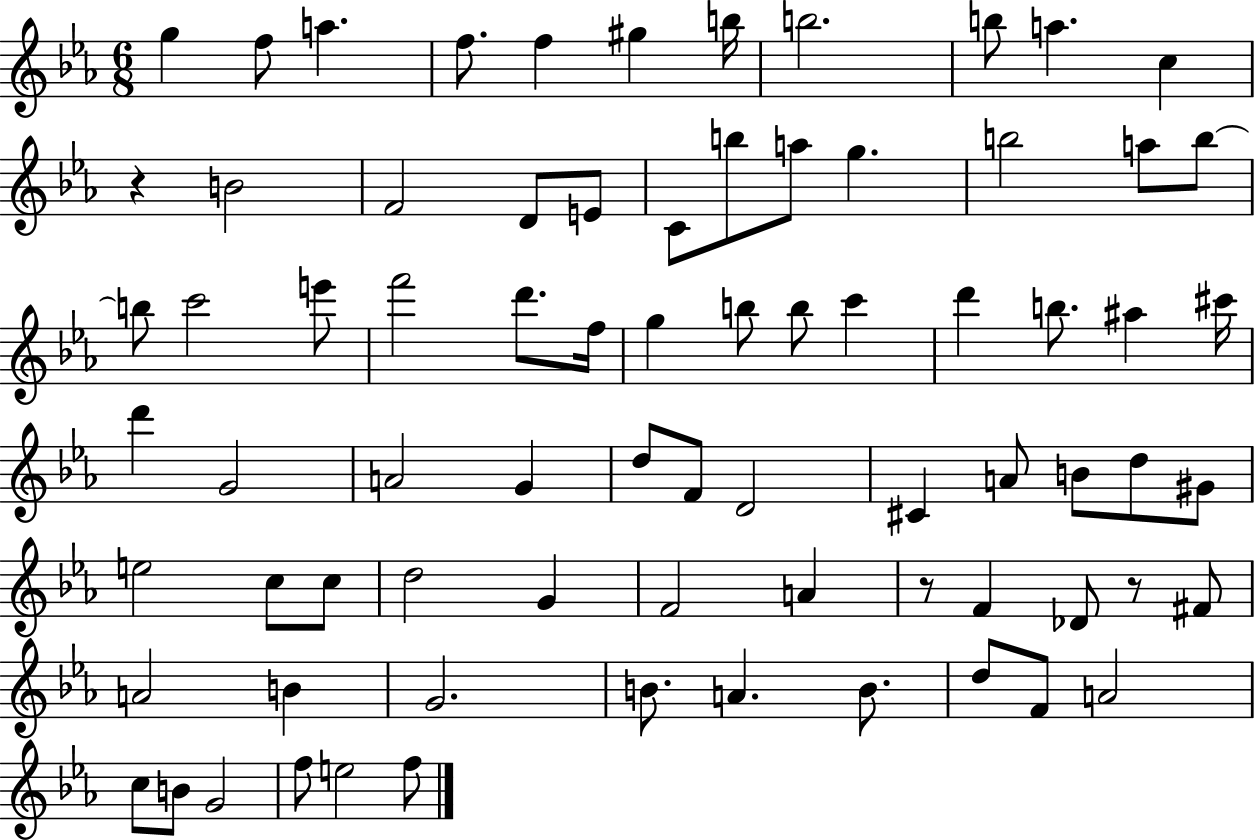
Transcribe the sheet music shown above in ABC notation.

X:1
T:
M:6/8
L:1/8
K:Eb
g2 f =a3 | f3/2 f2 ^g2 =b/2 | =b6 | =b =a3 c2 |
z2 =B4 | F4 D =E | C =b =a g3 | =b4 =a =b- |
=b c'4 =e' | f'4 d'3/2 f/2 | g2 =b =b c'2 | d'2 =b3/2 ^a2 ^c'/2 |
d'2 G4 | =A4 G2 | d F D4 | ^C2 =A =B d ^G |
=e4 c c | d4 G2 | F4 =A2 | z F2 _D z ^F |
=A4 =B2 | G6 | =B3/2 =A3 =B3/2 | d F =A4 |
c =B G4 | f =e4 f |]